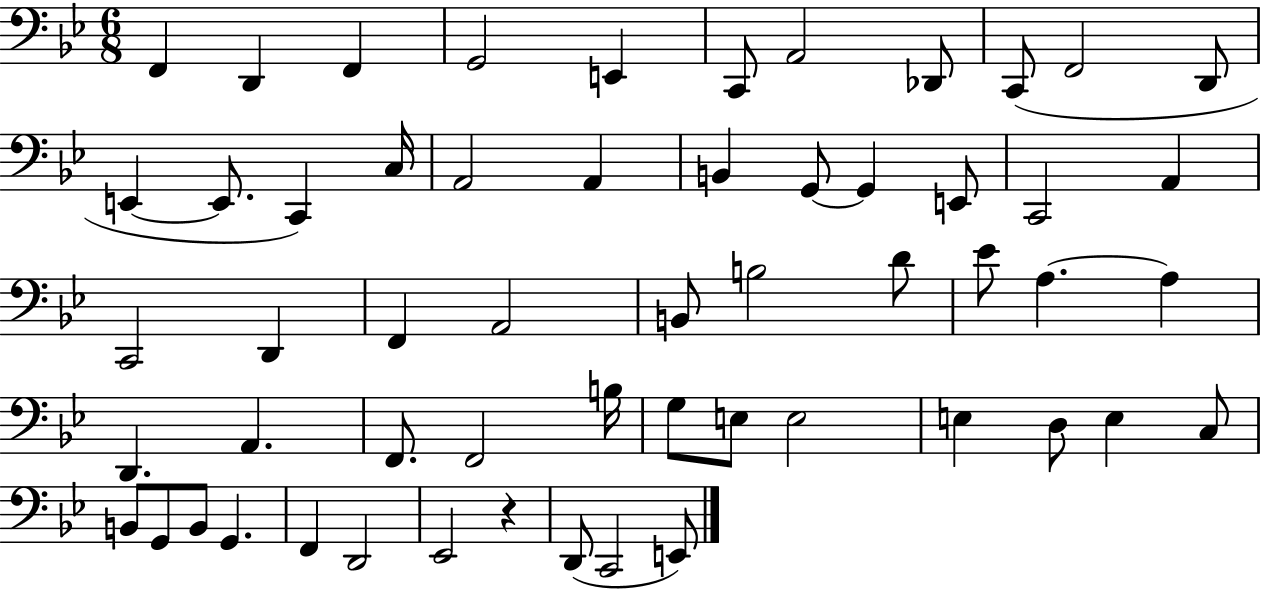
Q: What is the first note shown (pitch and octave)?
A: F2